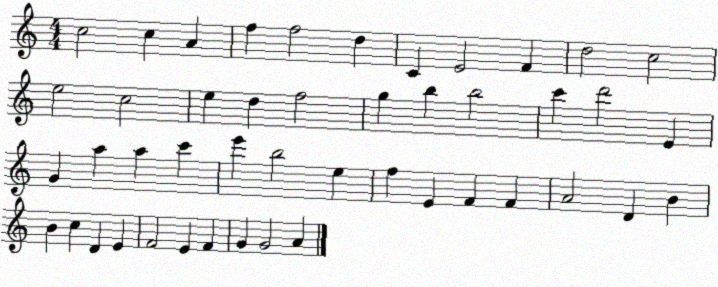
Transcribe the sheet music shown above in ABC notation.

X:1
T:
M:4/4
L:1/8
K:C
c4 c2 A2 | f2 f4 d2 | C2 E4 F2 | d4 c4 |
e4 c4 | e2 d2 f4 | g2 b2 b4 | c'2 d'4 E2 |
G2 a2 a2 c'2 | e'2 b4 e2 | f2 E2 F2 F2 | A4 D2 B2 |
B2 c2 D2 E2 | F4 E2 F2 | G2 G4 A2 |]